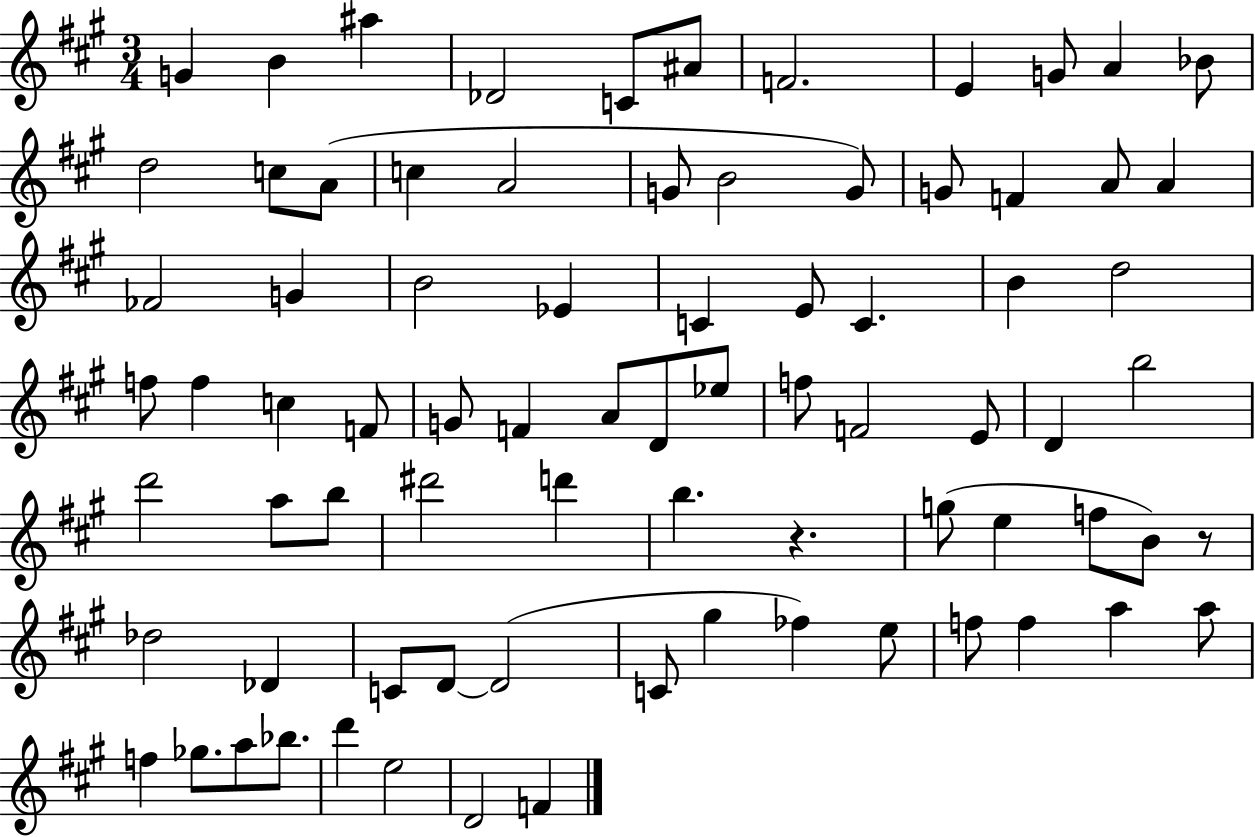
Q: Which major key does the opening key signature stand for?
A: A major